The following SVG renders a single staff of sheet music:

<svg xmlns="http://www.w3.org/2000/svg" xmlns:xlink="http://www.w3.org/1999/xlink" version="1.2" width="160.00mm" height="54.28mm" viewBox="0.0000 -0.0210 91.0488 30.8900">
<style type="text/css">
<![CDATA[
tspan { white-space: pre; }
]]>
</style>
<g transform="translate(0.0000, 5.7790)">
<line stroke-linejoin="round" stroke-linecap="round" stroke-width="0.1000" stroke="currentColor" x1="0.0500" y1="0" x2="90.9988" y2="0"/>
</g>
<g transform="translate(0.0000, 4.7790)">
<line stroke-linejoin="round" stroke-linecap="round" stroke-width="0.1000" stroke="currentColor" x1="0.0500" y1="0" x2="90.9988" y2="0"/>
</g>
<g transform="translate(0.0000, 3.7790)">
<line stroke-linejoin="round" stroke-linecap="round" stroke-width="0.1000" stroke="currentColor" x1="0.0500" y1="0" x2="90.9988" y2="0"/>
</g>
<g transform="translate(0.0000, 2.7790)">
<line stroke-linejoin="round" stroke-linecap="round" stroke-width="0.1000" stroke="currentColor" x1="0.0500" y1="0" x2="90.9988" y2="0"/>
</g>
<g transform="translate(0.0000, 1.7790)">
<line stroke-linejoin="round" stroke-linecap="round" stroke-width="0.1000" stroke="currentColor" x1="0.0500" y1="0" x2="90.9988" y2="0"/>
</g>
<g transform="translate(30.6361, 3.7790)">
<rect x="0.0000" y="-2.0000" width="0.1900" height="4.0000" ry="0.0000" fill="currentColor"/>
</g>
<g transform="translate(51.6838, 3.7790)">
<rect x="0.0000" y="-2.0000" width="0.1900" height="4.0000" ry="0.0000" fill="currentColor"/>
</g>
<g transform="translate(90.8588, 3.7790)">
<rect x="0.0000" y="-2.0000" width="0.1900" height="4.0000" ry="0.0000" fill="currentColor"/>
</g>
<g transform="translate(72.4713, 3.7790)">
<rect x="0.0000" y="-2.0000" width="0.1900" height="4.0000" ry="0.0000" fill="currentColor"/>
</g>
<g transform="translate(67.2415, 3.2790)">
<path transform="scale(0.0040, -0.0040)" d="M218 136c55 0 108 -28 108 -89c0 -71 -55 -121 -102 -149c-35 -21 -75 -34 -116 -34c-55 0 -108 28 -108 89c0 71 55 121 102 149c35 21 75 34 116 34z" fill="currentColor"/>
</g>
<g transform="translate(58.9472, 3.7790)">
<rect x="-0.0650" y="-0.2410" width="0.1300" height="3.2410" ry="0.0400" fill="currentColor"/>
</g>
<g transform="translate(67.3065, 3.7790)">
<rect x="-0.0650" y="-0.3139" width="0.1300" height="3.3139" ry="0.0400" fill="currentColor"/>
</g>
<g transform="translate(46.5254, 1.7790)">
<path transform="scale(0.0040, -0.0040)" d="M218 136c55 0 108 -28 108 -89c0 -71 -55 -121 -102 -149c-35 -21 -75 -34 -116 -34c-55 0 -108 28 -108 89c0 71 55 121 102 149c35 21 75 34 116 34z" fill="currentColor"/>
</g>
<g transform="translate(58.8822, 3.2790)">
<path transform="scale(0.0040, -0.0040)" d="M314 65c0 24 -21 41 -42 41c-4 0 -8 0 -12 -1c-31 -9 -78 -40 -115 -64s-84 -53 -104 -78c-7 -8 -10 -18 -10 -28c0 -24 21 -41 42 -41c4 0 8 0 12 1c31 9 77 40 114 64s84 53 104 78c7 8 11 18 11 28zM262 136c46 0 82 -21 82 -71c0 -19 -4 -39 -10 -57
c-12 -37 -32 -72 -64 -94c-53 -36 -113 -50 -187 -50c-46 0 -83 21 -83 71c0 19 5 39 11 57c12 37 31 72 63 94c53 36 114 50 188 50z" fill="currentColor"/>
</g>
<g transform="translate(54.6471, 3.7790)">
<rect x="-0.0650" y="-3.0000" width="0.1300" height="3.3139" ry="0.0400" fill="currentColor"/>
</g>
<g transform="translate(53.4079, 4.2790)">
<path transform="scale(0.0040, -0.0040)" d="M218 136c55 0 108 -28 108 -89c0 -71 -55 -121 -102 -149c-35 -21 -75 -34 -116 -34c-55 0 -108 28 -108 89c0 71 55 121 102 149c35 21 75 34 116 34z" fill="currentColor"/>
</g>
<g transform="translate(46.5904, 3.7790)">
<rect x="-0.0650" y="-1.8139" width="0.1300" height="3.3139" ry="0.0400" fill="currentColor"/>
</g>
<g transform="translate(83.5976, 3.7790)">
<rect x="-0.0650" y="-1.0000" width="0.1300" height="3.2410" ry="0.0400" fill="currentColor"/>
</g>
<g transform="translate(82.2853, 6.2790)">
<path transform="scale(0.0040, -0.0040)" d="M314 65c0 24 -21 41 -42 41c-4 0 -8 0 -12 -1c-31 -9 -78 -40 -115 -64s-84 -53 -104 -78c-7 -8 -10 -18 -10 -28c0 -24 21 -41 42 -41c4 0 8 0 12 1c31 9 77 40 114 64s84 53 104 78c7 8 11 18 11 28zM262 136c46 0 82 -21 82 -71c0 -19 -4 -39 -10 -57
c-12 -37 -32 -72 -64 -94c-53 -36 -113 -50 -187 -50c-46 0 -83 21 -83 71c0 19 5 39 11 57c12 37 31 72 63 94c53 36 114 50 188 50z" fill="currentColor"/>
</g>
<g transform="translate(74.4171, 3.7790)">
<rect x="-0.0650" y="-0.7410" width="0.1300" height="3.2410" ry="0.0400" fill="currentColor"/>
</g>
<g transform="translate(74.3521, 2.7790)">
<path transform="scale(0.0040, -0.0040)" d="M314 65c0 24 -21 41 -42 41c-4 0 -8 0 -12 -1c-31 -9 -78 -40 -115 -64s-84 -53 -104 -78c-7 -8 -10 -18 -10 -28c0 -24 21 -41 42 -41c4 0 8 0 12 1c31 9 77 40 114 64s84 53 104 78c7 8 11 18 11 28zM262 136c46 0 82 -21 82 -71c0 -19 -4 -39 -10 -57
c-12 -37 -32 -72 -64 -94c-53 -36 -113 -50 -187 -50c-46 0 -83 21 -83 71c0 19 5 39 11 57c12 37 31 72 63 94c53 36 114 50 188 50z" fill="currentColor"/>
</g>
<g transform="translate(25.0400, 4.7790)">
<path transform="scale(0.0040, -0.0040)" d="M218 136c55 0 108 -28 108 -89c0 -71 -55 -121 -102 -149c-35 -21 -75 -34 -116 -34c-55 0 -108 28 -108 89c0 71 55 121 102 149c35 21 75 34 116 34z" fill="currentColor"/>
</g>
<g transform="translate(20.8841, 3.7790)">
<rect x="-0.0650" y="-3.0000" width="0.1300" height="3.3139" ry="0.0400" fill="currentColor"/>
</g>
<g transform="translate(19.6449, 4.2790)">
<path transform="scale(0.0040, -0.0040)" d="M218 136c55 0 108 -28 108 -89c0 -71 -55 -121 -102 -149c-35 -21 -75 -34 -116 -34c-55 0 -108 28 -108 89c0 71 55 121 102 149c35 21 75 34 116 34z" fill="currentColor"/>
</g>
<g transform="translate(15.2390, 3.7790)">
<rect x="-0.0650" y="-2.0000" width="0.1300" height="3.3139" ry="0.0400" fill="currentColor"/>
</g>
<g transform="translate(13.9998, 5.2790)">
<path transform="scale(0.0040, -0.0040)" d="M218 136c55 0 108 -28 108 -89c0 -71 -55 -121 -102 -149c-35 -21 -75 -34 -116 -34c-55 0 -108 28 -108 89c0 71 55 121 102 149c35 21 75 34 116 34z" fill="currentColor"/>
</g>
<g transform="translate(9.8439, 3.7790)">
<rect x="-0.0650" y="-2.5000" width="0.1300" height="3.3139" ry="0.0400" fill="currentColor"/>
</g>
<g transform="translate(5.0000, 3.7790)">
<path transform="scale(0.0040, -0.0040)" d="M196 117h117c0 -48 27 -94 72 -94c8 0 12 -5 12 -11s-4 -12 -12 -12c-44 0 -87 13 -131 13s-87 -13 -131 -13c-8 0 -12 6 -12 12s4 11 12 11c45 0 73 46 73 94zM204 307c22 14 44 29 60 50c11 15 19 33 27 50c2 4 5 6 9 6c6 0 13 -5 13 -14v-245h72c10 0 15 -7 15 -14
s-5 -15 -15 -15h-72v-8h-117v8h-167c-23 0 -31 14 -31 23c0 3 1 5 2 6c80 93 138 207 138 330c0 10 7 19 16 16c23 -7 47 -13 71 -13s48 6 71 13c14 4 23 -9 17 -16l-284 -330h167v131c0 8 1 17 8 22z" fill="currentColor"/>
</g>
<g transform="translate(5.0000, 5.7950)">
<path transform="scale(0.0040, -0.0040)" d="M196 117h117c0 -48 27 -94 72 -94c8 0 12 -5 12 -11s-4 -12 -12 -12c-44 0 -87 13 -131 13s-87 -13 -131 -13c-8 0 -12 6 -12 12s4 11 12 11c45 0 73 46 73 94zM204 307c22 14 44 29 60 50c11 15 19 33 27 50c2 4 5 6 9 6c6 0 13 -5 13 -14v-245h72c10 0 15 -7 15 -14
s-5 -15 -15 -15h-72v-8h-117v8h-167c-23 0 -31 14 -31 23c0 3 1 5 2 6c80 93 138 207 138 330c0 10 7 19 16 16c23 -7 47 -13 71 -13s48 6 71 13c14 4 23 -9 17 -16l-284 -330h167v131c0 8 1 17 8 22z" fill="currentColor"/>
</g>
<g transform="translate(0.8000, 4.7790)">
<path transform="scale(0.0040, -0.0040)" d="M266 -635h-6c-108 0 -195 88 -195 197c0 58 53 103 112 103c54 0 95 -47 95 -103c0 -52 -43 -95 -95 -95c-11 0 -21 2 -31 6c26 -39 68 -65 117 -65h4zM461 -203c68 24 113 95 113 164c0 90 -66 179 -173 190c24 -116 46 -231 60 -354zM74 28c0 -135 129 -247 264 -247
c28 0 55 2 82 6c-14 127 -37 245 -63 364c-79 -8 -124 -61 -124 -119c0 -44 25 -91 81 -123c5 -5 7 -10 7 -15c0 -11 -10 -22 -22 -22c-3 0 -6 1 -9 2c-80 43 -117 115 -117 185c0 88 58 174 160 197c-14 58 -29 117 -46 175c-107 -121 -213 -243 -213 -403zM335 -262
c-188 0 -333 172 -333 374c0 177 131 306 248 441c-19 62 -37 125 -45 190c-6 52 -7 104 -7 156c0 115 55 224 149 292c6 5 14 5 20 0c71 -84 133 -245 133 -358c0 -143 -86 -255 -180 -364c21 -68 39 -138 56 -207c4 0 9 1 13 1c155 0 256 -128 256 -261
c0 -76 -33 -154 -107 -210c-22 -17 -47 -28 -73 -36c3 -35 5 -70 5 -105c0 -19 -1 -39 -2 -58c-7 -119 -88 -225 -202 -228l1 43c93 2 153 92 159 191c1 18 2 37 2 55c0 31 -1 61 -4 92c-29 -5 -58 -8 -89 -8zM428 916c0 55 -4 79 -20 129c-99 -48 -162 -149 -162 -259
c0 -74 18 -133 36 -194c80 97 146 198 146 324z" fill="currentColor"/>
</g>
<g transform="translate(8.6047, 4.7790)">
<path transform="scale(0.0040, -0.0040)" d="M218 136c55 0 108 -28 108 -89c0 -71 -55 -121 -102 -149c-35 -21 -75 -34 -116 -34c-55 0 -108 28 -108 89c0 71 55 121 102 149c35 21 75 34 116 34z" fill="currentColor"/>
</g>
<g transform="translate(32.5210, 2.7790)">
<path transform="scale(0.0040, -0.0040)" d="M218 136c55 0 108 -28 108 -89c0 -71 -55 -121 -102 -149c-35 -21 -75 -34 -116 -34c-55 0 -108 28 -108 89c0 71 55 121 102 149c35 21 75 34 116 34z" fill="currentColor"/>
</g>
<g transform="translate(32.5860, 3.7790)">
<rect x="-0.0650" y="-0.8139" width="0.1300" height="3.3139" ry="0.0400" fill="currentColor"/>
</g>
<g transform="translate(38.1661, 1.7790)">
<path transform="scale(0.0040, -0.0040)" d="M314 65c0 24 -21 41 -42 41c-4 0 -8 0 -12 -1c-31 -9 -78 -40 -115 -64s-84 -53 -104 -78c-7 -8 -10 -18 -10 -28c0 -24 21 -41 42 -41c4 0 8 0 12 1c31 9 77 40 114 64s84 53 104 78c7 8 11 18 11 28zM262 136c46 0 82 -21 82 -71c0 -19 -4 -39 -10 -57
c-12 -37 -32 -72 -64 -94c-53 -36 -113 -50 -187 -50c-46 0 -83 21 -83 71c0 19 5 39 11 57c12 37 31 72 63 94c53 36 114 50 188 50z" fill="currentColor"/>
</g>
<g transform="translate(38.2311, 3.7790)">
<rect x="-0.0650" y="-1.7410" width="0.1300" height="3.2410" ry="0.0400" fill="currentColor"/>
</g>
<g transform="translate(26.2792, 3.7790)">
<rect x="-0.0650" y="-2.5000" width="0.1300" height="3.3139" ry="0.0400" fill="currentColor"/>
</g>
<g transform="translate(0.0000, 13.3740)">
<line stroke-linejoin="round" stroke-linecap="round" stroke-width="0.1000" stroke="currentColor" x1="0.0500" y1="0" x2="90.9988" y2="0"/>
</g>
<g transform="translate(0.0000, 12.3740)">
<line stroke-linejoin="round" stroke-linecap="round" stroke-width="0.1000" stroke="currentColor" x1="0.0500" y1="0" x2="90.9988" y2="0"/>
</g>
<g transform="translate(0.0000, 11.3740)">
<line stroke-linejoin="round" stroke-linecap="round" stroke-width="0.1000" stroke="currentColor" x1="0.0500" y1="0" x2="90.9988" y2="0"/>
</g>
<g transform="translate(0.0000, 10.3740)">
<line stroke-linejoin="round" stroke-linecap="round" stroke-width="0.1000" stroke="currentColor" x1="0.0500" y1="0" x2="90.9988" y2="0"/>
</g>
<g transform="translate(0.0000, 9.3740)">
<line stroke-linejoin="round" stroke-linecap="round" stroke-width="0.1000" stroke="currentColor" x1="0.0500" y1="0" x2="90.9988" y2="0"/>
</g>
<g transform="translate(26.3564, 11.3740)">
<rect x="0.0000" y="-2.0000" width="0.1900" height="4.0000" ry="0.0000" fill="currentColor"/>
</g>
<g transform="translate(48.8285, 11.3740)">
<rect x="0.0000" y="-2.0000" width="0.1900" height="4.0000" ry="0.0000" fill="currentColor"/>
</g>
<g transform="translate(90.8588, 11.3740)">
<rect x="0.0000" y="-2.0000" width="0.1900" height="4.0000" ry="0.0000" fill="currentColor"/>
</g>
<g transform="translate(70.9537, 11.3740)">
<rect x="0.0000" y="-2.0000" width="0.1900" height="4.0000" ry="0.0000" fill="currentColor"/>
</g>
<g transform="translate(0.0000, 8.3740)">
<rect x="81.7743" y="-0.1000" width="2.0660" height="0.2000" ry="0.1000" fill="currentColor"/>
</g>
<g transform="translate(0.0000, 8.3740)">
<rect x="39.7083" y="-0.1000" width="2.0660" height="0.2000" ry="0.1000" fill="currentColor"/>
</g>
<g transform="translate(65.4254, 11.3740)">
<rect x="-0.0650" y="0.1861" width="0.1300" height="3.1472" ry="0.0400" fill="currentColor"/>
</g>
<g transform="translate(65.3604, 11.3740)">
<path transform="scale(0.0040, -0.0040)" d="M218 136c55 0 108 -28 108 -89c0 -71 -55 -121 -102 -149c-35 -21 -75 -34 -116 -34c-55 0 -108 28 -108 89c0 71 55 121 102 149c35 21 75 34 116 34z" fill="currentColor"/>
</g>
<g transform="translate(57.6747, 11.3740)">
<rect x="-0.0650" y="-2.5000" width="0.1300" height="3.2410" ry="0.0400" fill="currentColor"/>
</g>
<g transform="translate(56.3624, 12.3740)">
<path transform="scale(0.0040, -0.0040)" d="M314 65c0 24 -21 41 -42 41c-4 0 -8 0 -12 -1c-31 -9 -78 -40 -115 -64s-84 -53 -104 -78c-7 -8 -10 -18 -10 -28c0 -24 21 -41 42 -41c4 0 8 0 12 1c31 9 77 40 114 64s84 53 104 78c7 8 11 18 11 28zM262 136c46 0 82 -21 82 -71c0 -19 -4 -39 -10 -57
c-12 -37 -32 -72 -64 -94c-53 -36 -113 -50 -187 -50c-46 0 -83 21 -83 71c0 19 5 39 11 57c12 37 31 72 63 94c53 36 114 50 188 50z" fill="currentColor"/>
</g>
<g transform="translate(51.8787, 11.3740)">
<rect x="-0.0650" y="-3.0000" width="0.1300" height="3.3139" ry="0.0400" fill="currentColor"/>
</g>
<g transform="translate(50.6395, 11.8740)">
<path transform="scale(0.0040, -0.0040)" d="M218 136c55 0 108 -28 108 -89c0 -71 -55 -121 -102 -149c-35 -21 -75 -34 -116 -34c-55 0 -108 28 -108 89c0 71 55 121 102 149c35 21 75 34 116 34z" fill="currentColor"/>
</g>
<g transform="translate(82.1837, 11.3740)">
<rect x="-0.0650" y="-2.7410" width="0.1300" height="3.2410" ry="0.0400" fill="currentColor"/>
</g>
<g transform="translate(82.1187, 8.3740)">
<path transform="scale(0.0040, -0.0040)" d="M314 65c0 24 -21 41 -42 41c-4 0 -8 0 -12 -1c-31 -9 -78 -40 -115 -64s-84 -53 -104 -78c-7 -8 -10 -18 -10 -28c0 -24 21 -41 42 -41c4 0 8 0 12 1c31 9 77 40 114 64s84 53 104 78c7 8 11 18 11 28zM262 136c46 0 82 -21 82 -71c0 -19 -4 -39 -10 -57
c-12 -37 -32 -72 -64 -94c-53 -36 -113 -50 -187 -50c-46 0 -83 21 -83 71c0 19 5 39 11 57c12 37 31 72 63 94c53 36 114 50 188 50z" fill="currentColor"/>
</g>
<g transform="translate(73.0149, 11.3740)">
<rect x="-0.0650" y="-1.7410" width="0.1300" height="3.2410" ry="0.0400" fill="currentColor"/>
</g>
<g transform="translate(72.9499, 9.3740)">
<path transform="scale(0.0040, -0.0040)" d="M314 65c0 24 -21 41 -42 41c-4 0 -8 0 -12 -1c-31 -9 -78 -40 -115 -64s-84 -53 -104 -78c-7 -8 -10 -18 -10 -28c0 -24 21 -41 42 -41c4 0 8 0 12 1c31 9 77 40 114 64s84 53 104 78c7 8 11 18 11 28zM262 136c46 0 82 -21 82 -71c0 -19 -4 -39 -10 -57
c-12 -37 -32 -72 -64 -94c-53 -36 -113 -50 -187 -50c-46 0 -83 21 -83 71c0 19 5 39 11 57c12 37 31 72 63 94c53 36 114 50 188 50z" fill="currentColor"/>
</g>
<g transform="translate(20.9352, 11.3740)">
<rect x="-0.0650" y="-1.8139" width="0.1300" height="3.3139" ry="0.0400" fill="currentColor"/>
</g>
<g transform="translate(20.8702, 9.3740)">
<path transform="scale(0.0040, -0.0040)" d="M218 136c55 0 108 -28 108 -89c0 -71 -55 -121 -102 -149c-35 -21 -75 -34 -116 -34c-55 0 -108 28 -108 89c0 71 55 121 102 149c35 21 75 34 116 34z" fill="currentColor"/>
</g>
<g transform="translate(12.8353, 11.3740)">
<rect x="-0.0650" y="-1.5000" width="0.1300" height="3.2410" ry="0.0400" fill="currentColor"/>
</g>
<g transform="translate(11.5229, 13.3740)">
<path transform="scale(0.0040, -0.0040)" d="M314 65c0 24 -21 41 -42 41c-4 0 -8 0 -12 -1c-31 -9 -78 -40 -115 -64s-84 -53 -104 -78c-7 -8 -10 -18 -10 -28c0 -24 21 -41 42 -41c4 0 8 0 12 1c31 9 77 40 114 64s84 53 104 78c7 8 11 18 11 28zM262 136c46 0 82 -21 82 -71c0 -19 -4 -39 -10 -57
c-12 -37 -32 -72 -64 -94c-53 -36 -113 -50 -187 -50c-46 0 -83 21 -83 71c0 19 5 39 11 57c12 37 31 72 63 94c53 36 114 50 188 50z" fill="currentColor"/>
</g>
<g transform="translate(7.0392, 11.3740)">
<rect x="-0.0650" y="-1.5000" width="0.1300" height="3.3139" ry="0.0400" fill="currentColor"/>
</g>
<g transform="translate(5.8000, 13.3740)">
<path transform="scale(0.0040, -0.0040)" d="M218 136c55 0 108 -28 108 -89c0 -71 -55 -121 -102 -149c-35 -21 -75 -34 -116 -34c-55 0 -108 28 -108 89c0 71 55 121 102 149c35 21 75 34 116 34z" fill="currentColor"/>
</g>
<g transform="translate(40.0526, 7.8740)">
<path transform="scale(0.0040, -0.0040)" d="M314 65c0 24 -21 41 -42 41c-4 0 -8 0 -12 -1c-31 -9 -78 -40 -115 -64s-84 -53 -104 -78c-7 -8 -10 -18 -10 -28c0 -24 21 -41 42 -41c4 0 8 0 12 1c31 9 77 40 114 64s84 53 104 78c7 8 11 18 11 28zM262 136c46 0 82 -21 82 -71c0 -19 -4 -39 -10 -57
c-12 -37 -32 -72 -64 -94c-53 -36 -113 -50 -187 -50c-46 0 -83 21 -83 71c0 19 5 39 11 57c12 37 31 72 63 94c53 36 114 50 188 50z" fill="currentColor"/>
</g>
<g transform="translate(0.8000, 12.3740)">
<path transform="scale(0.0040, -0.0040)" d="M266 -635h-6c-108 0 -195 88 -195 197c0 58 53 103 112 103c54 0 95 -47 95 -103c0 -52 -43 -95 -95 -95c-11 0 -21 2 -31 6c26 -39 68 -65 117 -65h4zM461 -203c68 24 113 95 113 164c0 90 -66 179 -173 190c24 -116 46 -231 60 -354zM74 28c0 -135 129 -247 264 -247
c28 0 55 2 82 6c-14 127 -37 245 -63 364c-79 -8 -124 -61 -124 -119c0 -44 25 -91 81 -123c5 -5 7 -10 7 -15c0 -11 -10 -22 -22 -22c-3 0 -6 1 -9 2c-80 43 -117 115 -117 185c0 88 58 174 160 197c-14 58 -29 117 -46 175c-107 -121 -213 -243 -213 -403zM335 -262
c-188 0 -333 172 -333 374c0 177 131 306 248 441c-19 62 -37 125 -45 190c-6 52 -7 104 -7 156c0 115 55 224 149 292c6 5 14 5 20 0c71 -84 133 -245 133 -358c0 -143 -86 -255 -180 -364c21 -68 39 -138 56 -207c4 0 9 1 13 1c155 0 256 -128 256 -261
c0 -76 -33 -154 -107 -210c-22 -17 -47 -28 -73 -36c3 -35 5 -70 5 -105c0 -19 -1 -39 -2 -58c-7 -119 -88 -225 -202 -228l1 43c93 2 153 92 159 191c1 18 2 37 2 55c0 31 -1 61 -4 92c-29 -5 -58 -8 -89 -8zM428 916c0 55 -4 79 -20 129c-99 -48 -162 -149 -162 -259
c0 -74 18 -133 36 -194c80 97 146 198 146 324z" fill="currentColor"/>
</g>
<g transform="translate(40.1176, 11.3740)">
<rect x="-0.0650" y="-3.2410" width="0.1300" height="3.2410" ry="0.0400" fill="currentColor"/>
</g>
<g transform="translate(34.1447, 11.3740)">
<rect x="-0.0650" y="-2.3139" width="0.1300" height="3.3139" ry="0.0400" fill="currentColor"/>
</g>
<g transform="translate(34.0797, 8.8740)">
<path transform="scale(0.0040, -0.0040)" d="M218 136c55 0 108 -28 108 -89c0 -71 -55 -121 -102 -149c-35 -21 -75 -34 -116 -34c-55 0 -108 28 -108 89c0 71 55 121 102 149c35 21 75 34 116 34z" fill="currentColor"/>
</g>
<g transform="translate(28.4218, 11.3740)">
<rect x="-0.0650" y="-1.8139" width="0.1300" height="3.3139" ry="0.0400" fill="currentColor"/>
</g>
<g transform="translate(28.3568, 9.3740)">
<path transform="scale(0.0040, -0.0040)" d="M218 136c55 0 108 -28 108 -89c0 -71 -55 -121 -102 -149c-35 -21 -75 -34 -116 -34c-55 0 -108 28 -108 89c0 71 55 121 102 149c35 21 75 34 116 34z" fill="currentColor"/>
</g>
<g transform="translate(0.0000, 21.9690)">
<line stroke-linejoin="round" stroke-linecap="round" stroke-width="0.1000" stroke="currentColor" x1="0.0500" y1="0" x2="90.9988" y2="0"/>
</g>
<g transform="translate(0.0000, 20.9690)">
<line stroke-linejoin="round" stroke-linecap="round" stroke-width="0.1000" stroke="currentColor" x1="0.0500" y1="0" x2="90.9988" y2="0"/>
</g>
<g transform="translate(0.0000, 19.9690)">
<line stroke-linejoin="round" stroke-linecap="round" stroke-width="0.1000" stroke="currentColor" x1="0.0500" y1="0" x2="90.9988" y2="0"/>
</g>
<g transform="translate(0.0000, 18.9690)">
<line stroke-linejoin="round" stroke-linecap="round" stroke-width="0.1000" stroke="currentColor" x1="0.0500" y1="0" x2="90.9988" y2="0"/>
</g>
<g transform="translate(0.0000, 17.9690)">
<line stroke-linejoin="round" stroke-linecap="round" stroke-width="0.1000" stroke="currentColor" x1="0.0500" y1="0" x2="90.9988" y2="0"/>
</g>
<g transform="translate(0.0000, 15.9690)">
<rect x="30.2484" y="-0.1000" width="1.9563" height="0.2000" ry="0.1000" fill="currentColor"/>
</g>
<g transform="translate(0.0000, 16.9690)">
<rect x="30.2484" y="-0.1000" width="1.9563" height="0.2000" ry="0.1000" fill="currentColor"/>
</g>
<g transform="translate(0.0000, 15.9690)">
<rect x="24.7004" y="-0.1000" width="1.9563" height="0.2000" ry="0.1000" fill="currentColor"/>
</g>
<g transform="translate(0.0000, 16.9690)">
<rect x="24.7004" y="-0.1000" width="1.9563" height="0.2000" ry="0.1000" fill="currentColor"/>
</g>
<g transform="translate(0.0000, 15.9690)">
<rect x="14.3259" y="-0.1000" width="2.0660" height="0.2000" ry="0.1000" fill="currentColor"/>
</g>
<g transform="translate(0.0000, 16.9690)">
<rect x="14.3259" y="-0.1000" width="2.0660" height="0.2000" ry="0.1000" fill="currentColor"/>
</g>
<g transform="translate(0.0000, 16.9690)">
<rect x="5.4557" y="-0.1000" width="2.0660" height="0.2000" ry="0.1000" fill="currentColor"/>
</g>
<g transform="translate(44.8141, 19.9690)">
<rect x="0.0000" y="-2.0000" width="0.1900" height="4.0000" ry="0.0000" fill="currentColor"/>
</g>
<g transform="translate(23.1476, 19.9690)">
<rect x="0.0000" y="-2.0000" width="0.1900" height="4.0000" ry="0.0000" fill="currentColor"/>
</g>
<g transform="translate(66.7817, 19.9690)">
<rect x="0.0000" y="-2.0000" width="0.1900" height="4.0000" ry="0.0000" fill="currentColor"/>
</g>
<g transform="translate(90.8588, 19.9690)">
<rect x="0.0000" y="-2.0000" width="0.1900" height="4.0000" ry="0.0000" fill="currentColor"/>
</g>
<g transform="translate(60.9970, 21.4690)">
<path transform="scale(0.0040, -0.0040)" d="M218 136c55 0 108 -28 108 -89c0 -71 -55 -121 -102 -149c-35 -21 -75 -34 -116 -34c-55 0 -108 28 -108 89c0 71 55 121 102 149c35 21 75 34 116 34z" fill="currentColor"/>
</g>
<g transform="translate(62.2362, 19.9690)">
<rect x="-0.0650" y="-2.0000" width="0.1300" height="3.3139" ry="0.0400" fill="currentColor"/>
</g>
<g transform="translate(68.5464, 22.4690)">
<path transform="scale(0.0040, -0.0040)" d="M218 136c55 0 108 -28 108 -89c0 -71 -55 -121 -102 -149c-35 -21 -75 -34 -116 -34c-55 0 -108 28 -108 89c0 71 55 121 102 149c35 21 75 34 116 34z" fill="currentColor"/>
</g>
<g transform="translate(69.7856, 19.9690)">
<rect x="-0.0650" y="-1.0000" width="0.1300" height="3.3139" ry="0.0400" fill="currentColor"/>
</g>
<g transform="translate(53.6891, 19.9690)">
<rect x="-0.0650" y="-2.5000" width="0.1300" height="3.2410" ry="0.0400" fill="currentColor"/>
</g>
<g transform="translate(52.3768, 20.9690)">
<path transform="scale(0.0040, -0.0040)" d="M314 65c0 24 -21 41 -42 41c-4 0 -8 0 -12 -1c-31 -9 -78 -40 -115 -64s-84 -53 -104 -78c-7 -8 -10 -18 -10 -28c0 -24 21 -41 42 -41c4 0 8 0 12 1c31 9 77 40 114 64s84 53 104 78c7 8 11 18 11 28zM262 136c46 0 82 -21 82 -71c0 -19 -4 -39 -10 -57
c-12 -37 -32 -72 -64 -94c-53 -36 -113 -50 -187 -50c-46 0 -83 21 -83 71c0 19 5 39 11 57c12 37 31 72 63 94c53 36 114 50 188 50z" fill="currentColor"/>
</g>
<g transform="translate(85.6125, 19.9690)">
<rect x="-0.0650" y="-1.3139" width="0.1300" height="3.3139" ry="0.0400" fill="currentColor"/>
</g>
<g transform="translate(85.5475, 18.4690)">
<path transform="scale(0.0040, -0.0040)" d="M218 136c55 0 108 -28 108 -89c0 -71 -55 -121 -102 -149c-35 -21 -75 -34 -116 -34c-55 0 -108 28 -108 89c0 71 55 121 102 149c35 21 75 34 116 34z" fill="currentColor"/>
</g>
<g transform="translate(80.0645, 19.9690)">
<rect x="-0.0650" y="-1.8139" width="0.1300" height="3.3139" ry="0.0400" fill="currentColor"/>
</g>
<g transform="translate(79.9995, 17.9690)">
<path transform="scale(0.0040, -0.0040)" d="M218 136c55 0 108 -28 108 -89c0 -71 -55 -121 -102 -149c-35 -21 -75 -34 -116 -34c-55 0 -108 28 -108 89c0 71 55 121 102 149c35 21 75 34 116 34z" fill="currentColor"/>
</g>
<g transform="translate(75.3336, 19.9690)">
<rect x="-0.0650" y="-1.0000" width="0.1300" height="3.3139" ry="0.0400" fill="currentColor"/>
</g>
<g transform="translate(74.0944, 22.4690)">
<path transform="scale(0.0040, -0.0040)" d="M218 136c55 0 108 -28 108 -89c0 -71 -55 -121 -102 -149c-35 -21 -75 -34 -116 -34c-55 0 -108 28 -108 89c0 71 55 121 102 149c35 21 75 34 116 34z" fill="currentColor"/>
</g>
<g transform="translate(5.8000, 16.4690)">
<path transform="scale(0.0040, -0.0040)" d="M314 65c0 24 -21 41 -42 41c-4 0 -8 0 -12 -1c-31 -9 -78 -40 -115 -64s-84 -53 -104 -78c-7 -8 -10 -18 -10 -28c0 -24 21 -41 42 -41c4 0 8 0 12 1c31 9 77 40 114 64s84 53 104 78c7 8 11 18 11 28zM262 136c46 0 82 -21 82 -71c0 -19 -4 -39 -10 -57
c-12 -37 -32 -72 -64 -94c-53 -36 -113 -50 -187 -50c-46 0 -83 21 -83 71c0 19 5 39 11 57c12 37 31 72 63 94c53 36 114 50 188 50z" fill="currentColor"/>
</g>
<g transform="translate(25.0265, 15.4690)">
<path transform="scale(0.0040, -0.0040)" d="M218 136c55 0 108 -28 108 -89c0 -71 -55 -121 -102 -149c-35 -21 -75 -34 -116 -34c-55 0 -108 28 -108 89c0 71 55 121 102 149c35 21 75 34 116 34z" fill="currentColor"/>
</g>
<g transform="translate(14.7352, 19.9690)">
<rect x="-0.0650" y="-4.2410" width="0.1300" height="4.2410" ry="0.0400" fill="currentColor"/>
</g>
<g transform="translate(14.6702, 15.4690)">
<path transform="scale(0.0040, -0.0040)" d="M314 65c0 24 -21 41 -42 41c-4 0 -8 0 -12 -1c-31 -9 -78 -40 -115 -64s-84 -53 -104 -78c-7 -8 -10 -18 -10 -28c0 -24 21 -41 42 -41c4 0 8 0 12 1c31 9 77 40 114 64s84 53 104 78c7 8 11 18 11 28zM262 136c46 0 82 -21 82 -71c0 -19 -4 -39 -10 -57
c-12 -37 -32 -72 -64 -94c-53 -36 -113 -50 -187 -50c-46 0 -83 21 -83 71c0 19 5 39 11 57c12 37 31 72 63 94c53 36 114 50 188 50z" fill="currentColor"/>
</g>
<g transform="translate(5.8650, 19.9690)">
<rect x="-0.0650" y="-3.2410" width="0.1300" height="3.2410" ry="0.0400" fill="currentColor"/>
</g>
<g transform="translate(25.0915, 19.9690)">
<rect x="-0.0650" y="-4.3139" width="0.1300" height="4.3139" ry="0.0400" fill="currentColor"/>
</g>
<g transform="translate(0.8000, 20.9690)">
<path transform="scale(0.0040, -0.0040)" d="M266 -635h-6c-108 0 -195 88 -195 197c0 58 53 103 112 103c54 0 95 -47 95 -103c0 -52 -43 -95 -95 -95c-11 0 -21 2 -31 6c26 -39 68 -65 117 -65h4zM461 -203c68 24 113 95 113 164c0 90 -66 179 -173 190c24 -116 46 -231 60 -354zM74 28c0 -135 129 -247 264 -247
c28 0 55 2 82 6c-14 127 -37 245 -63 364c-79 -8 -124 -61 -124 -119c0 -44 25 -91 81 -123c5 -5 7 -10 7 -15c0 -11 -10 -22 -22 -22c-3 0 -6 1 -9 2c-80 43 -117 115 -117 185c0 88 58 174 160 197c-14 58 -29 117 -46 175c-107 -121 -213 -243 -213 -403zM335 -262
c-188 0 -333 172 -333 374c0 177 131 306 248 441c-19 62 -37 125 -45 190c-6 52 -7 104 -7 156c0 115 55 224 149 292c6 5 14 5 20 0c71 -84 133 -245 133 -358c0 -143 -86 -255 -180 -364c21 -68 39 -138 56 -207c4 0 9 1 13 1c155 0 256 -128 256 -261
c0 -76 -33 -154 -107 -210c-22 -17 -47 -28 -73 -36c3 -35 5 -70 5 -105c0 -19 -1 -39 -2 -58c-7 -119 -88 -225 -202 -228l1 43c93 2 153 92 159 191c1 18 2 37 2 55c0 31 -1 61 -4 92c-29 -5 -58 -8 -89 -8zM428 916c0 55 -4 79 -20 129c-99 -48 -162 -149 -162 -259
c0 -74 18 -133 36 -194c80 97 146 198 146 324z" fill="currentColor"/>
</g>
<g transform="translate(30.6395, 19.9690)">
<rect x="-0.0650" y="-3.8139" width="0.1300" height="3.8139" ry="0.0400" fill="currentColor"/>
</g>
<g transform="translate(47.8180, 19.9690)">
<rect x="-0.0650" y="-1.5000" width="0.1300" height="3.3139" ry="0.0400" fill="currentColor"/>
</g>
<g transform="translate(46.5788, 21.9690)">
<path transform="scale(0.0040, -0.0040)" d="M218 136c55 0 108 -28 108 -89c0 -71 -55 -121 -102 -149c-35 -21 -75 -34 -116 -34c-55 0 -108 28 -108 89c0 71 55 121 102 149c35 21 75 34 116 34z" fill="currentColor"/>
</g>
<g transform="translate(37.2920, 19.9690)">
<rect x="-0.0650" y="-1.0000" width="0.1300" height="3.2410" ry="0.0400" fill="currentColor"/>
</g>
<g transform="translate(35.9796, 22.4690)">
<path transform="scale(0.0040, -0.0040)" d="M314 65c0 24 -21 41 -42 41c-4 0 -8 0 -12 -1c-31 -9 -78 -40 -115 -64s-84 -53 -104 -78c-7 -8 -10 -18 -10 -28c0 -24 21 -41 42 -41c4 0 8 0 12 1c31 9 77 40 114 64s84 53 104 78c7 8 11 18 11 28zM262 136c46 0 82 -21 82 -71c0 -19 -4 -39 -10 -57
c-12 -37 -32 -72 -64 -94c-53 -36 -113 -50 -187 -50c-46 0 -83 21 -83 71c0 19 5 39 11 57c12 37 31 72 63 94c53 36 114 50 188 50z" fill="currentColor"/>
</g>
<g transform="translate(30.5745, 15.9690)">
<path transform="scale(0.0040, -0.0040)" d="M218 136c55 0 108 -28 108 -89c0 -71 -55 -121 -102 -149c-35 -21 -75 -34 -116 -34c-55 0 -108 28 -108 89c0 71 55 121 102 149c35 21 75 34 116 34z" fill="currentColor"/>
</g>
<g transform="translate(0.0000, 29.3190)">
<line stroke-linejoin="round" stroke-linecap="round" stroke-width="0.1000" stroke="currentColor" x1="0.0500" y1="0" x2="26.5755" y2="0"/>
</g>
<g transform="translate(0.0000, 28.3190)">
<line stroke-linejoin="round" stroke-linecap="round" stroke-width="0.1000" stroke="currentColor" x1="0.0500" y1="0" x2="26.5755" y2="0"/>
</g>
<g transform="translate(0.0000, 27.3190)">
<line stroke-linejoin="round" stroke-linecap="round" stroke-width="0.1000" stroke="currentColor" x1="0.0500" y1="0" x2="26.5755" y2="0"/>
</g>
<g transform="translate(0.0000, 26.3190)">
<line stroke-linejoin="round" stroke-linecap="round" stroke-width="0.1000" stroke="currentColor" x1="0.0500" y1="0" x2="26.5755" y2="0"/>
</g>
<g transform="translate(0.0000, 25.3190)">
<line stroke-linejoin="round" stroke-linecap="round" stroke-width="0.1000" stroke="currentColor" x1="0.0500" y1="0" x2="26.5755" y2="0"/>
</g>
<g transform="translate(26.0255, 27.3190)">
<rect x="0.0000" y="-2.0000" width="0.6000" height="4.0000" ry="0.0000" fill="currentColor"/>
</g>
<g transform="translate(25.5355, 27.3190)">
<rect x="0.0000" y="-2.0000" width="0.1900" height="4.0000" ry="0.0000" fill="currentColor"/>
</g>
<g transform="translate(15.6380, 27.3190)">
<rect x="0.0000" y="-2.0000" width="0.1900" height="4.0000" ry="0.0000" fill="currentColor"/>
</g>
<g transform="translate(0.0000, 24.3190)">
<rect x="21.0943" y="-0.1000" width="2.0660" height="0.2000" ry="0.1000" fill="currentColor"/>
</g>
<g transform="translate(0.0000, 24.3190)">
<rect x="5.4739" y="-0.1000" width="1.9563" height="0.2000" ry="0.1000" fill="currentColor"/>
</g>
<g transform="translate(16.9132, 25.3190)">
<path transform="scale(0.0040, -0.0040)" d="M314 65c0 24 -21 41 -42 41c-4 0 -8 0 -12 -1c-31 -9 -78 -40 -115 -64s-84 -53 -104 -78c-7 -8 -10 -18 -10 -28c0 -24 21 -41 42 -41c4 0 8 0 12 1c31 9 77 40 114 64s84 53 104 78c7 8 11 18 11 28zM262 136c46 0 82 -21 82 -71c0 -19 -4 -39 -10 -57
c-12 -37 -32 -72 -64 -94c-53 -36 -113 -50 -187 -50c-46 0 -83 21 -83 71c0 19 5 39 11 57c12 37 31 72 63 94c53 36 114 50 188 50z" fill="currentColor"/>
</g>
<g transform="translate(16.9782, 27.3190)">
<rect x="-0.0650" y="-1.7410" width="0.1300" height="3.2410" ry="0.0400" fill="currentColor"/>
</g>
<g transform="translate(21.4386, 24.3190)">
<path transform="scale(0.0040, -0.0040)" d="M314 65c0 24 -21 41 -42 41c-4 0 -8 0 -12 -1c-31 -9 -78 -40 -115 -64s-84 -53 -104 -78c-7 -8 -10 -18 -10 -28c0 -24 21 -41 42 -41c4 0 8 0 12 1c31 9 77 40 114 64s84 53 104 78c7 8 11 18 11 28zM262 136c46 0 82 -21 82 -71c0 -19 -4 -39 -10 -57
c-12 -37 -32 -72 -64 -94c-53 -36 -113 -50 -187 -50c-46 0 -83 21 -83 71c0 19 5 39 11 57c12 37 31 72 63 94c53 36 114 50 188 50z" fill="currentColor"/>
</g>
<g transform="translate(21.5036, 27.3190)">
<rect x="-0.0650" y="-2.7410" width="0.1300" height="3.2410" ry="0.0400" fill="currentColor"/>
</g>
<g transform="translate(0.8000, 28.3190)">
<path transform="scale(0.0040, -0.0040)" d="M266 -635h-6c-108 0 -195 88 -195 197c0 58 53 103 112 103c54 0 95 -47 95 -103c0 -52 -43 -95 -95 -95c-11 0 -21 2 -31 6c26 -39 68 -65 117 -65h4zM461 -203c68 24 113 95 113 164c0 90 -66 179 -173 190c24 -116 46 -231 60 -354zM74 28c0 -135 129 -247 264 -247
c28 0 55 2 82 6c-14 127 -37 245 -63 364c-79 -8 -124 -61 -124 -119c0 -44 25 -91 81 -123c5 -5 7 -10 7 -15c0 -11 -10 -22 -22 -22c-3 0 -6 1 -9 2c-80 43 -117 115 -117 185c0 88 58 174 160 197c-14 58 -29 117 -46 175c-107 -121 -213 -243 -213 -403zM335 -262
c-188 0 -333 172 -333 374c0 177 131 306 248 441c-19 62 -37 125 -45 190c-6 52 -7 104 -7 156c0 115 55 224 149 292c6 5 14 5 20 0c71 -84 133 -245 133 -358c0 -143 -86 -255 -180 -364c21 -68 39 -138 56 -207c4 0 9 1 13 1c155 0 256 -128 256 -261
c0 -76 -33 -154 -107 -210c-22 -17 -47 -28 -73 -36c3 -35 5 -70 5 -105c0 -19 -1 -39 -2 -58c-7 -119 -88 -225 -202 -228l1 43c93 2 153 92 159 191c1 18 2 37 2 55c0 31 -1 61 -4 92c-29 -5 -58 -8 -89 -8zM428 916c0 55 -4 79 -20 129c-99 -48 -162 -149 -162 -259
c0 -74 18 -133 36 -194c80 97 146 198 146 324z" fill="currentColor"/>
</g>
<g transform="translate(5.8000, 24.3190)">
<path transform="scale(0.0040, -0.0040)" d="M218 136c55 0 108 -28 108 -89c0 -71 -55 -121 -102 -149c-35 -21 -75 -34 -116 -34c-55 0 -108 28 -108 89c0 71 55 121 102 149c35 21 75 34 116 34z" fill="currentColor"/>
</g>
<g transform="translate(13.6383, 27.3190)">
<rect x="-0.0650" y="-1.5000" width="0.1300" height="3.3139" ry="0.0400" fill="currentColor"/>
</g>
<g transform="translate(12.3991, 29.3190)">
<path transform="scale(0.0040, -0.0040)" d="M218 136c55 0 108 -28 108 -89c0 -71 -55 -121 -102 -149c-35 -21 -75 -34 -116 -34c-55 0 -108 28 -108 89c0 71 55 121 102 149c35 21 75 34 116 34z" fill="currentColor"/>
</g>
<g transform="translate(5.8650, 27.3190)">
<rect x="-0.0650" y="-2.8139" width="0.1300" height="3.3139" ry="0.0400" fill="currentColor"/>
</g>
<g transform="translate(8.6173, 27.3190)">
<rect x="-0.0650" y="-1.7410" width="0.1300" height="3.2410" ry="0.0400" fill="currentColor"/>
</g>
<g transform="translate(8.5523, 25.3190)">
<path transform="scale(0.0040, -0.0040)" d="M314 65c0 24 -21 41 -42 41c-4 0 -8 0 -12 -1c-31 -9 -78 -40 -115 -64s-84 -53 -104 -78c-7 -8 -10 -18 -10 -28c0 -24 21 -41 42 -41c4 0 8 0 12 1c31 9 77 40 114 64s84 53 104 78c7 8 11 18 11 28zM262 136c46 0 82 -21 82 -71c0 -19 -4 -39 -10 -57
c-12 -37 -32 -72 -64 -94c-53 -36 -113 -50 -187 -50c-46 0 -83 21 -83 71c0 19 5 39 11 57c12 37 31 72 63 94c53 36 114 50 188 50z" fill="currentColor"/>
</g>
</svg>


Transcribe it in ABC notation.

X:1
T:
M:4/4
L:1/8
K:C
G2 F2 A2 G2 | d2 f4 f2 | A2 c4 c2 | d4 D4 |
E2 E4 f2 | f2 g2 b4 | A2 G4 B2 | f4 a4 |
b4 d'4 | d'2 c'2 D4 | E2 G4 F2 | D2 D2 f2 e2 |
a2 f4 E2 | f4 a4 |]